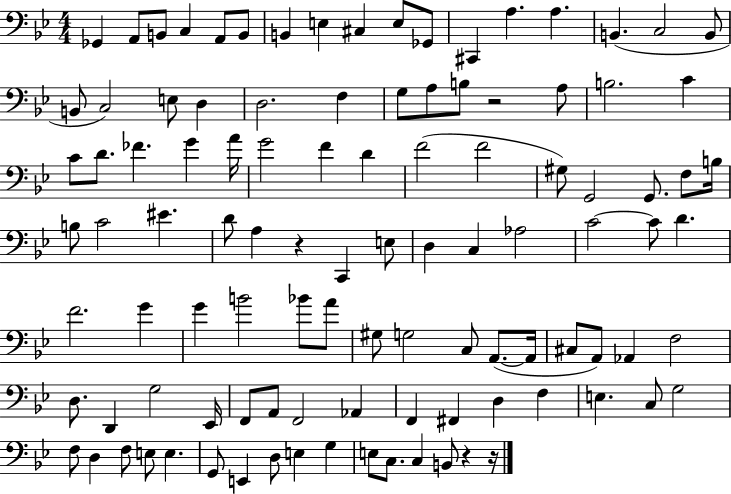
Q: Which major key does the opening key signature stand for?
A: Bb major